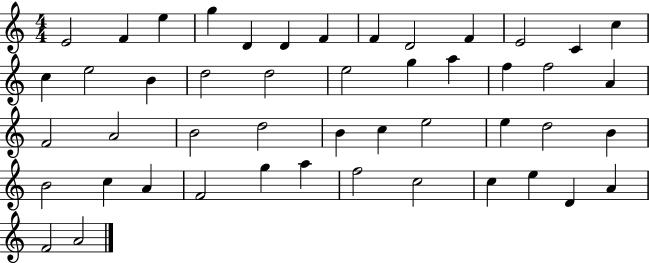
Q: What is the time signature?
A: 4/4